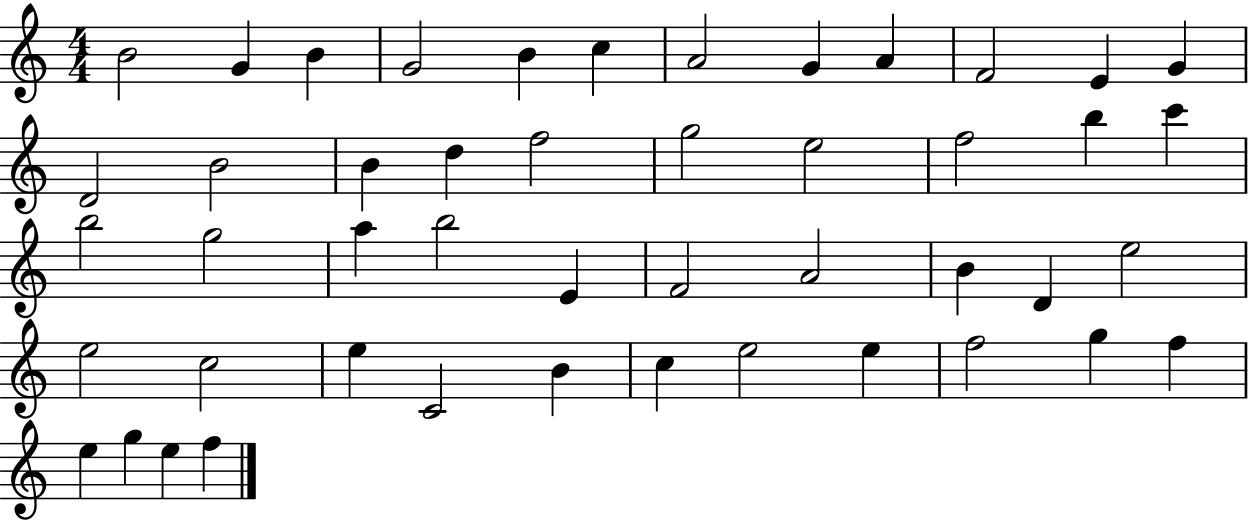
B4/h G4/q B4/q G4/h B4/q C5/q A4/h G4/q A4/q F4/h E4/q G4/q D4/h B4/h B4/q D5/q F5/h G5/h E5/h F5/h B5/q C6/q B5/h G5/h A5/q B5/h E4/q F4/h A4/h B4/q D4/q E5/h E5/h C5/h E5/q C4/h B4/q C5/q E5/h E5/q F5/h G5/q F5/q E5/q G5/q E5/q F5/q